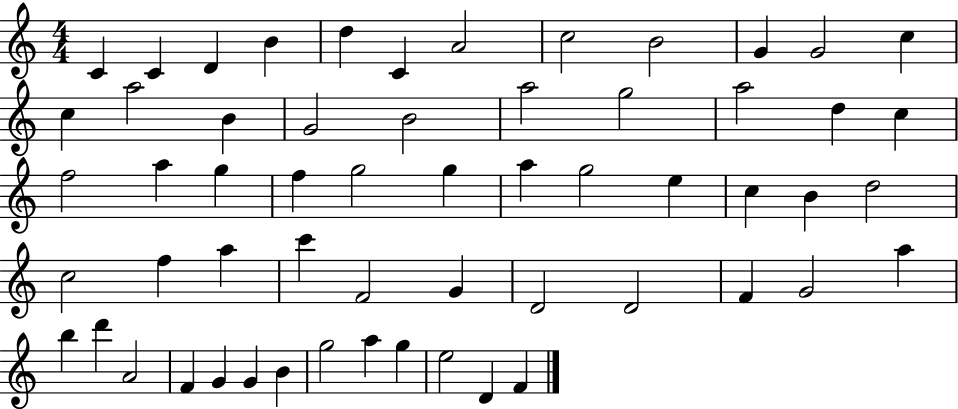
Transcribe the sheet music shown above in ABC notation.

X:1
T:
M:4/4
L:1/8
K:C
C2 C2 D2 B2 | d2 C2 A4 | c4 B4 | G2 G4 c2 |
c2 a4 B2 | G4 B4 | a4 g4 | a4 d2 c2 |
f4 a2 g2 | f2 g4 g2 | a2 g4 e2 | c2 B2 d4 |
c4 f2 a2 | c'2 F4 G2 | D4 D4 | F2 G4 a2 |
b2 d'2 A4 | F2 G2 G2 B2 | g4 a2 g2 | e4 D2 F2 |]